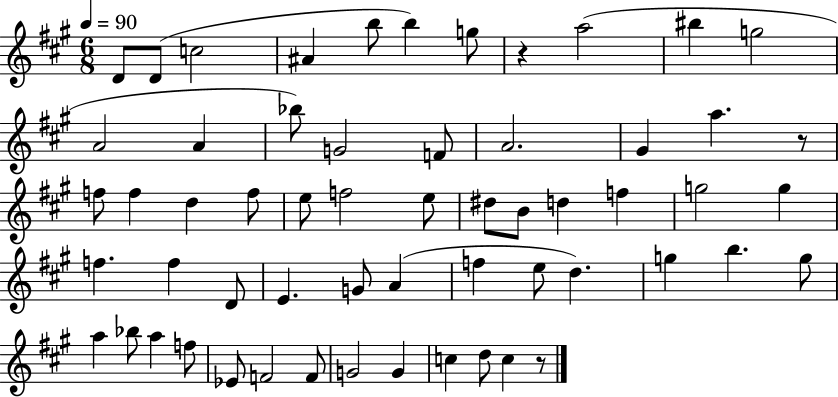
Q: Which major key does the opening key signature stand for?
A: A major